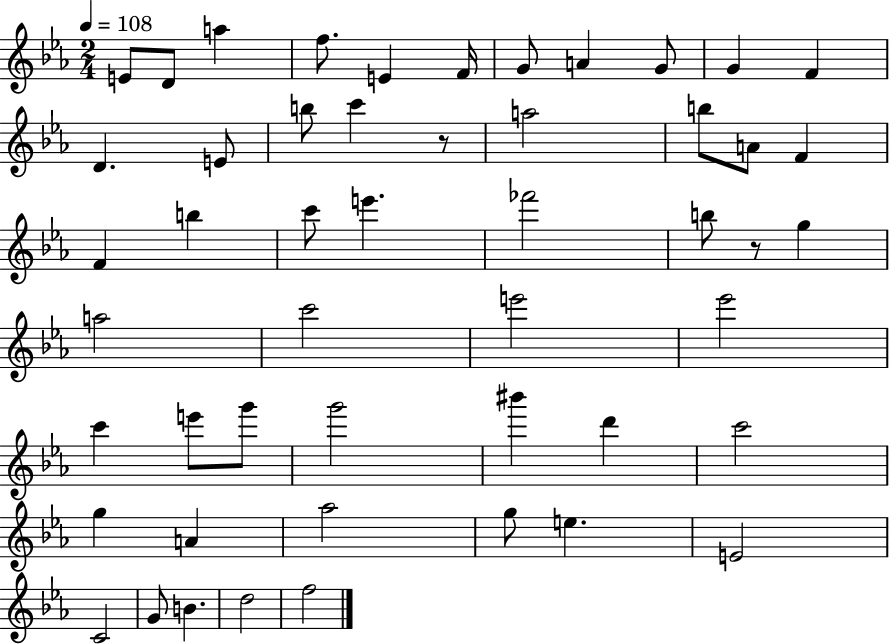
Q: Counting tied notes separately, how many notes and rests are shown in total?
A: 50